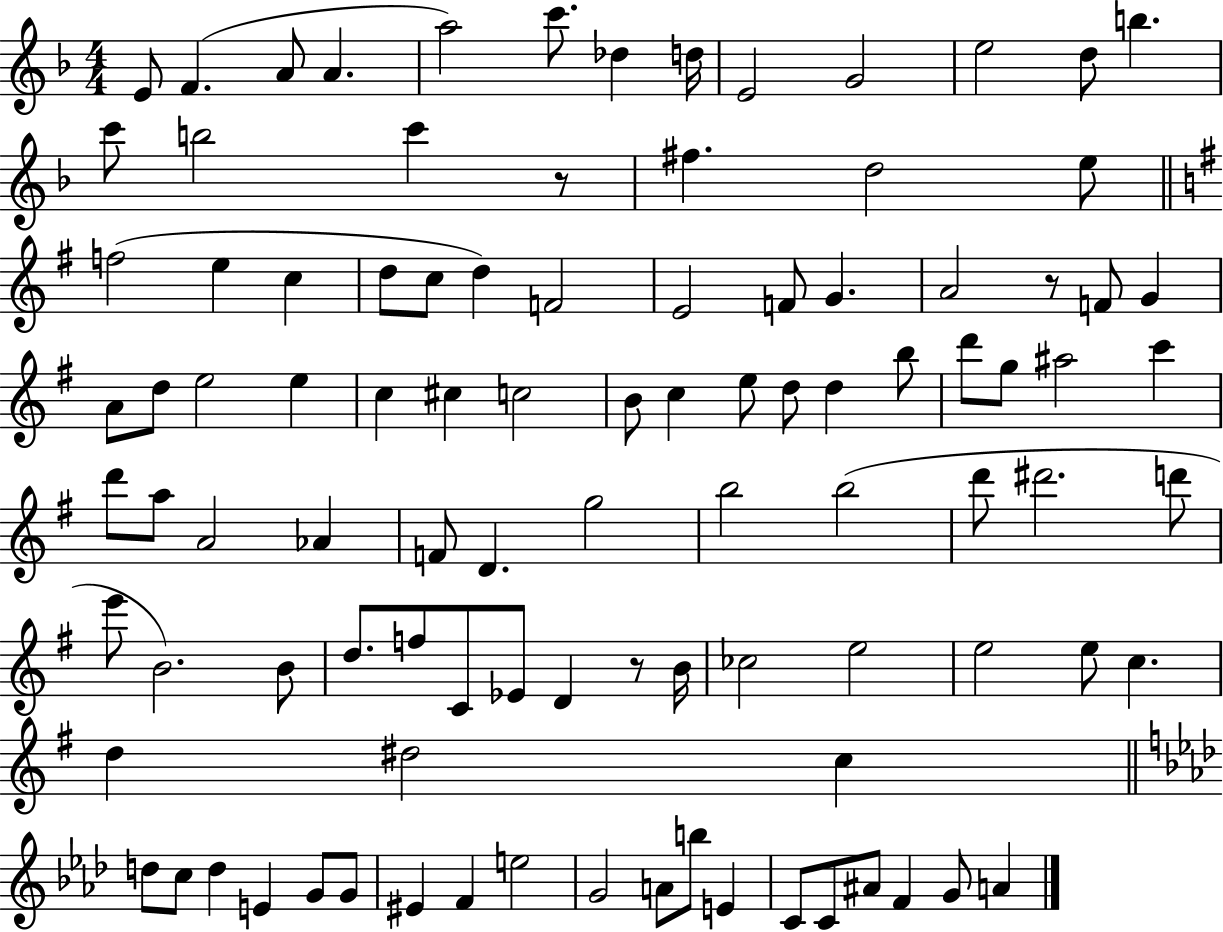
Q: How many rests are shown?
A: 3